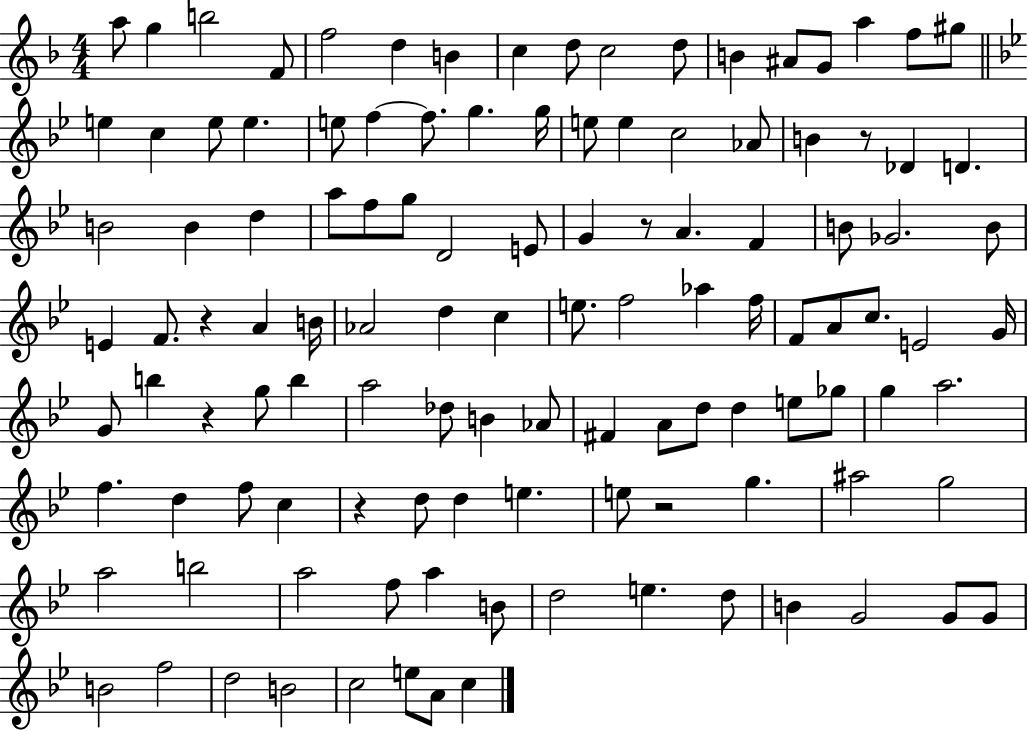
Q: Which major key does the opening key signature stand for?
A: F major